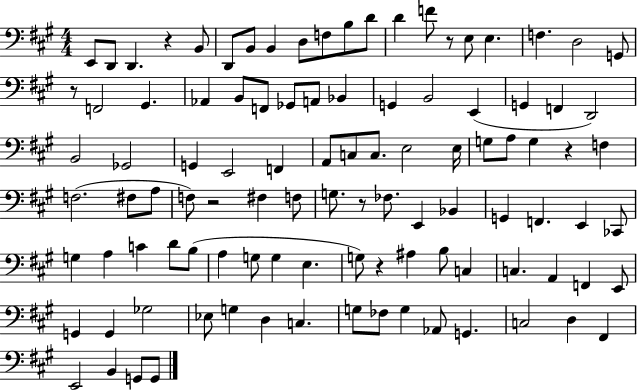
E2/e D2/e D2/q. R/q B2/e D2/e B2/e B2/q D3/e F3/e B3/e D4/e D4/q F4/e R/e E3/e E3/q. F3/q. D3/h G2/e R/e F2/h G#2/q. Ab2/q B2/e F2/e Gb2/e A2/e Bb2/q G2/q B2/h E2/q G2/q F2/q D2/h B2/h Gb2/h G2/q E2/h F2/q A2/e C3/e C3/e. E3/h E3/s G3/e A3/e G3/q R/q F3/q F3/h. F#3/e A3/e F3/e R/h F#3/q F3/e G3/e. R/e Fb3/e. E2/q Bb2/q G2/q F2/q. E2/q Cb2/e G3/q A3/q C4/q D4/e B3/e A3/q G3/e G3/q E3/q. G3/e R/q A#3/q B3/e C3/q C3/q. A2/q F2/q E2/e G2/q G2/q Gb3/h Eb3/e G3/q D3/q C3/q. G3/e Fb3/e G3/q Ab2/e G2/q. C3/h D3/q F#2/q E2/h B2/q G2/e G2/e